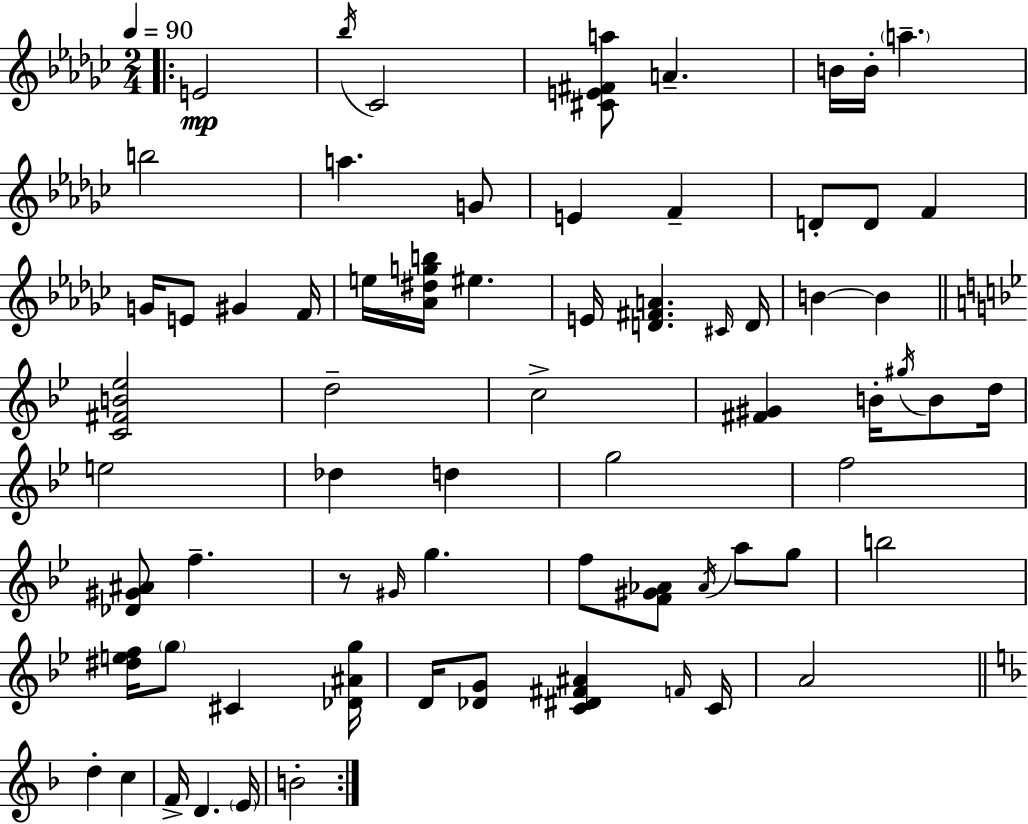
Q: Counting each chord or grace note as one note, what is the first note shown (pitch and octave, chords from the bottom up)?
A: E4